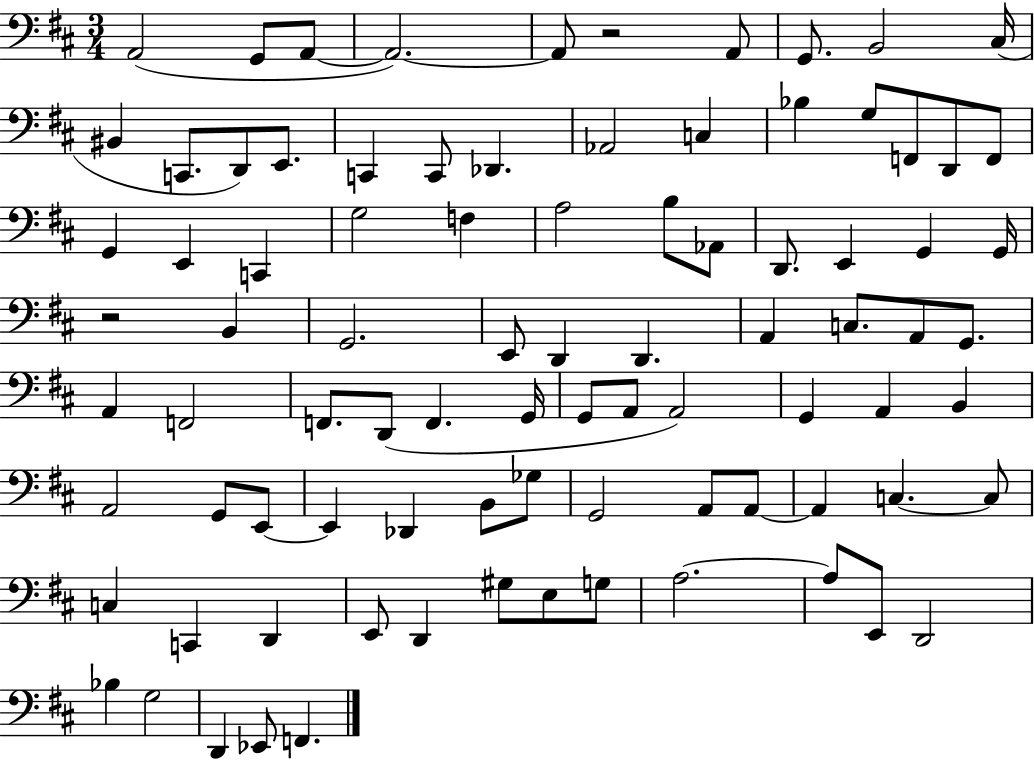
A2/h G2/e A2/e A2/h. A2/e R/h A2/e G2/e. B2/h C#3/s B#2/q C2/e. D2/e E2/e. C2/q C2/e Db2/q. Ab2/h C3/q Bb3/q G3/e F2/e D2/e F2/e G2/q E2/q C2/q G3/h F3/q A3/h B3/e Ab2/e D2/e. E2/q G2/q G2/s R/h B2/q G2/h. E2/e D2/q D2/q. A2/q C3/e. A2/e G2/e. A2/q F2/h F2/e. D2/e F2/q. G2/s G2/e A2/e A2/h G2/q A2/q B2/q A2/h G2/e E2/e E2/q Db2/q B2/e Gb3/e G2/h A2/e A2/e A2/q C3/q. C3/e C3/q C2/q D2/q E2/e D2/q G#3/e E3/e G3/e A3/h. A3/e E2/e D2/h Bb3/q G3/h D2/q Eb2/e F2/q.